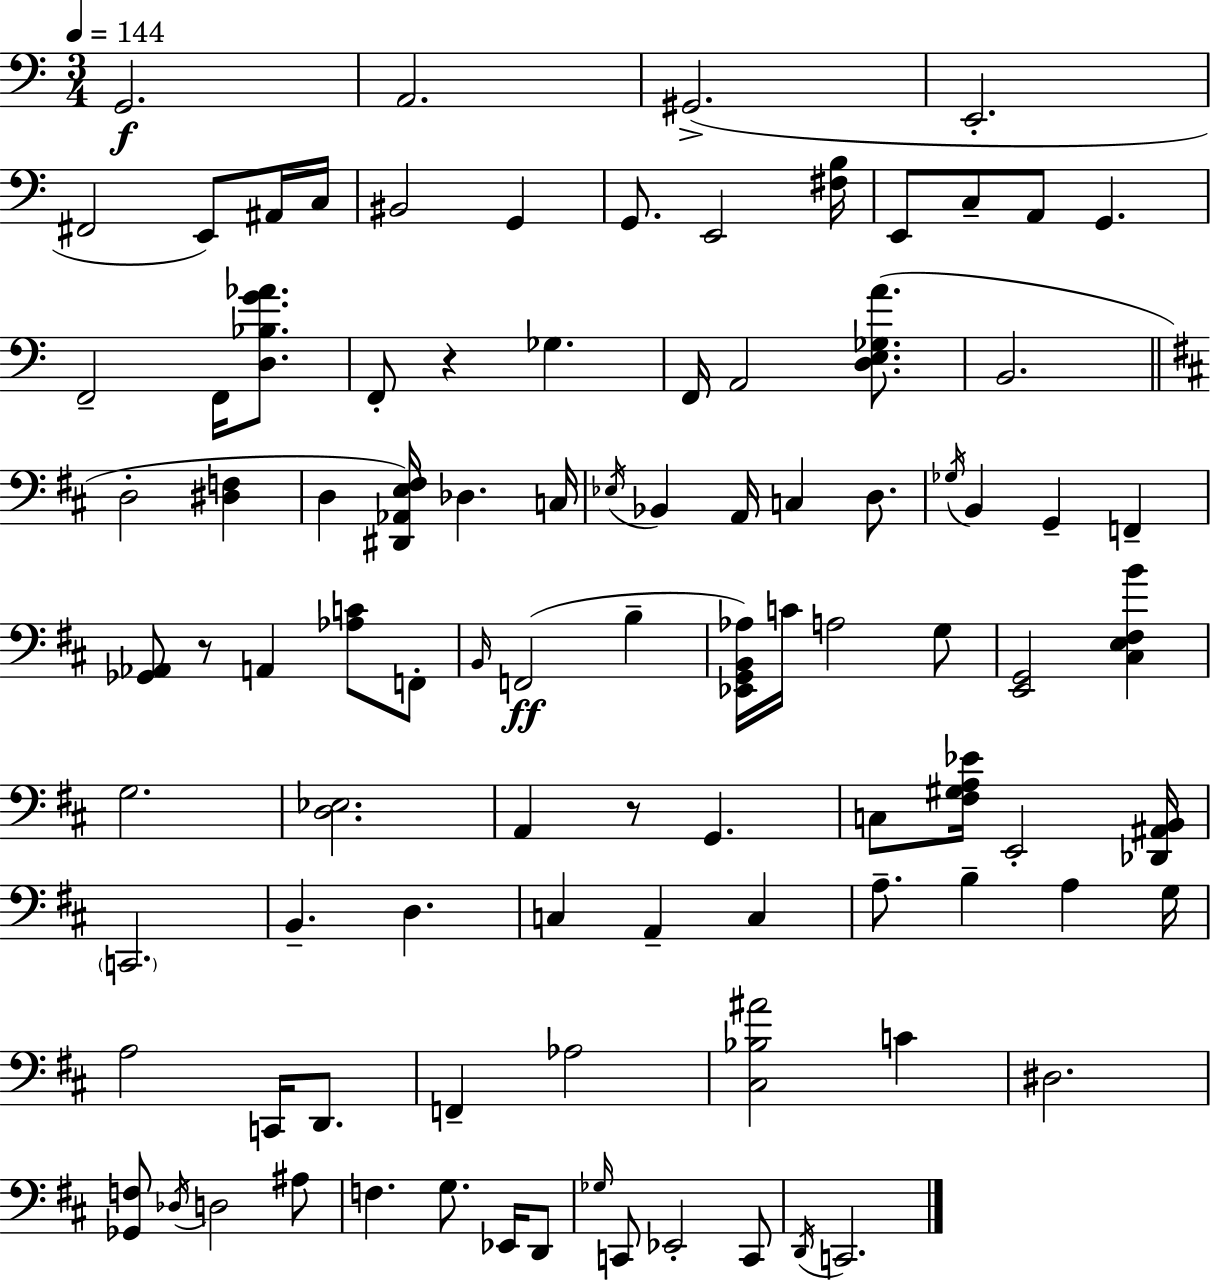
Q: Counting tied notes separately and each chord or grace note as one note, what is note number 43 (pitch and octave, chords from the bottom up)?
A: A2